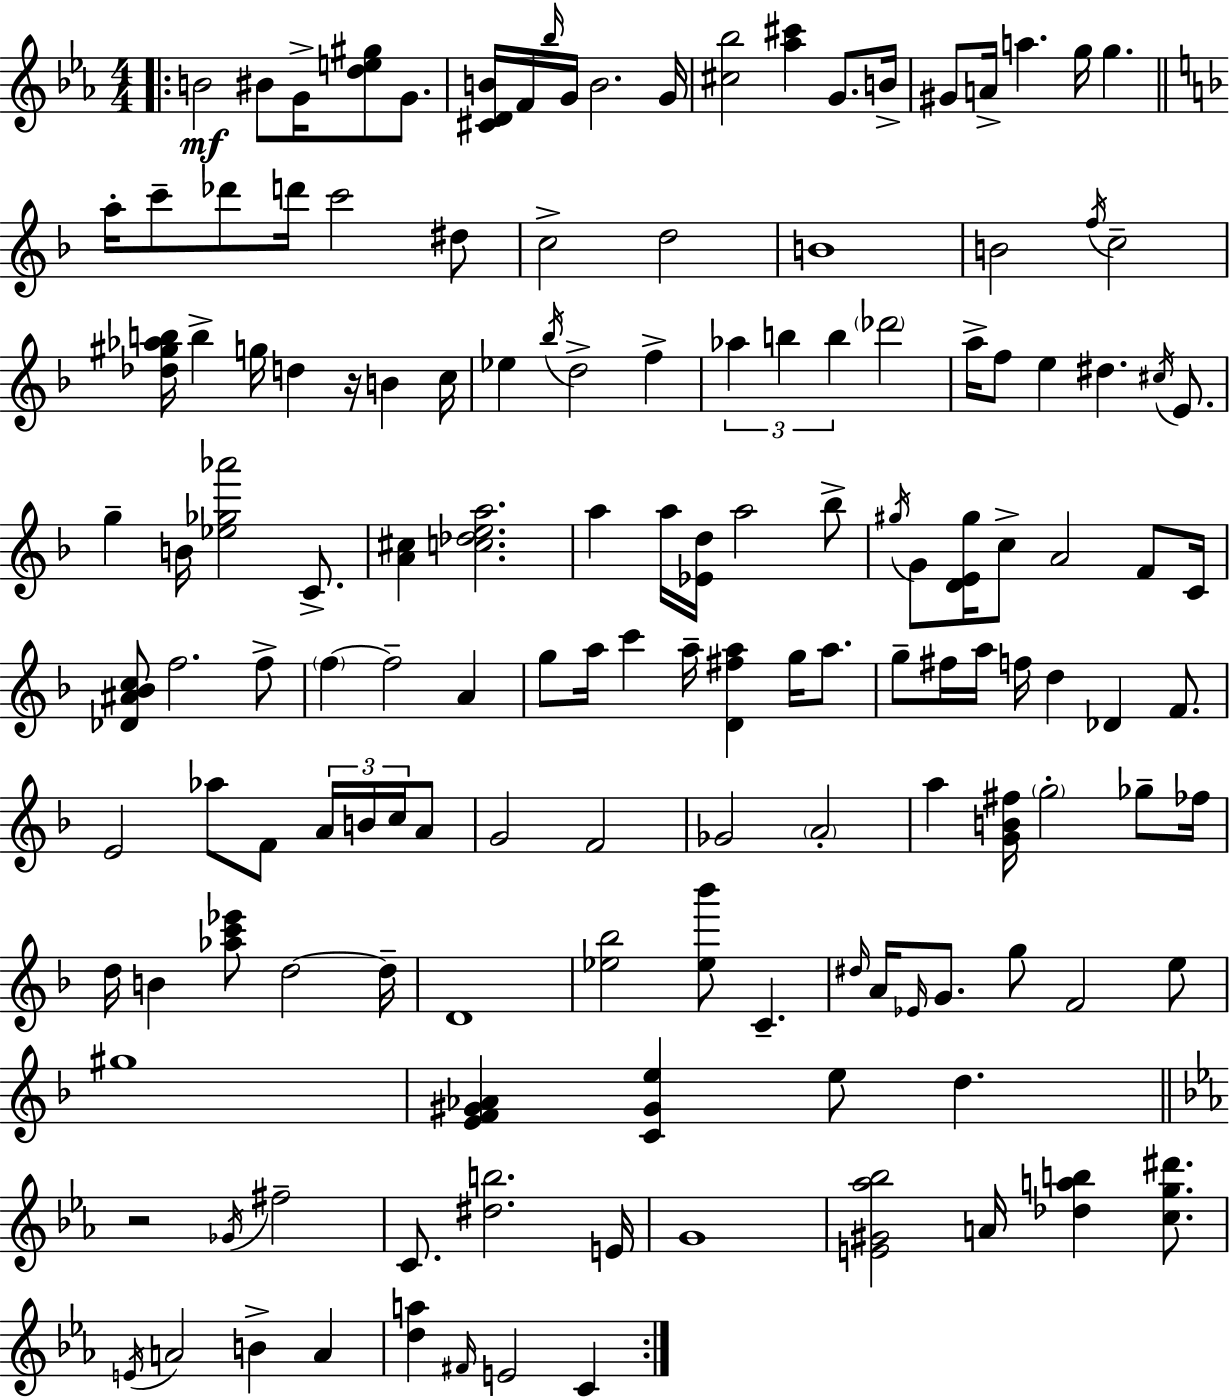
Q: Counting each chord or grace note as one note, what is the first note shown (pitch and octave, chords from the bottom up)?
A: B4